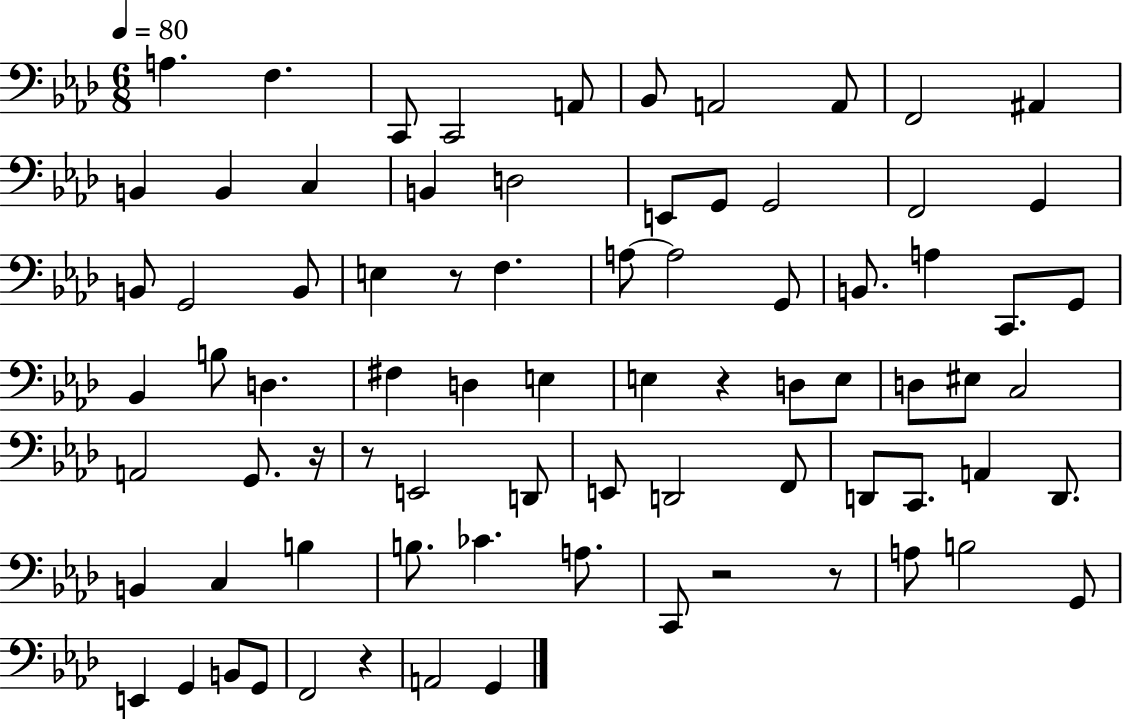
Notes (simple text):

A3/q. F3/q. C2/e C2/h A2/e Bb2/e A2/h A2/e F2/h A#2/q B2/q B2/q C3/q B2/q D3/h E2/e G2/e G2/h F2/h G2/q B2/e G2/h B2/e E3/q R/e F3/q. A3/e A3/h G2/e B2/e. A3/q C2/e. G2/e Bb2/q B3/e D3/q. F#3/q D3/q E3/q E3/q R/q D3/e E3/e D3/e E#3/e C3/h A2/h G2/e. R/s R/e E2/h D2/e E2/e D2/h F2/e D2/e C2/e. A2/q D2/e. B2/q C3/q B3/q B3/e. Cb4/q. A3/e. C2/e R/h R/e A3/e B3/h G2/e E2/q G2/q B2/e G2/e F2/h R/q A2/h G2/q